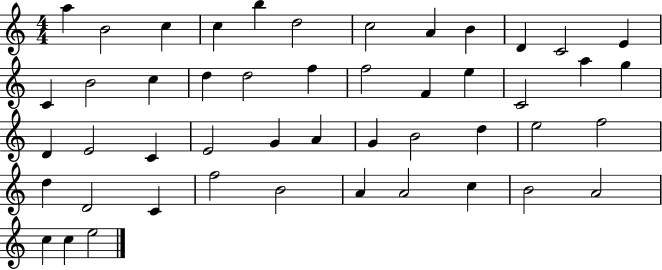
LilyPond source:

{
  \clef treble
  \numericTimeSignature
  \time 4/4
  \key c \major
  a''4 b'2 c''4 | c''4 b''4 d''2 | c''2 a'4 b'4 | d'4 c'2 e'4 | \break c'4 b'2 c''4 | d''4 d''2 f''4 | f''2 f'4 e''4 | c'2 a''4 g''4 | \break d'4 e'2 c'4 | e'2 g'4 a'4 | g'4 b'2 d''4 | e''2 f''2 | \break d''4 d'2 c'4 | f''2 b'2 | a'4 a'2 c''4 | b'2 a'2 | \break c''4 c''4 e''2 | \bar "|."
}